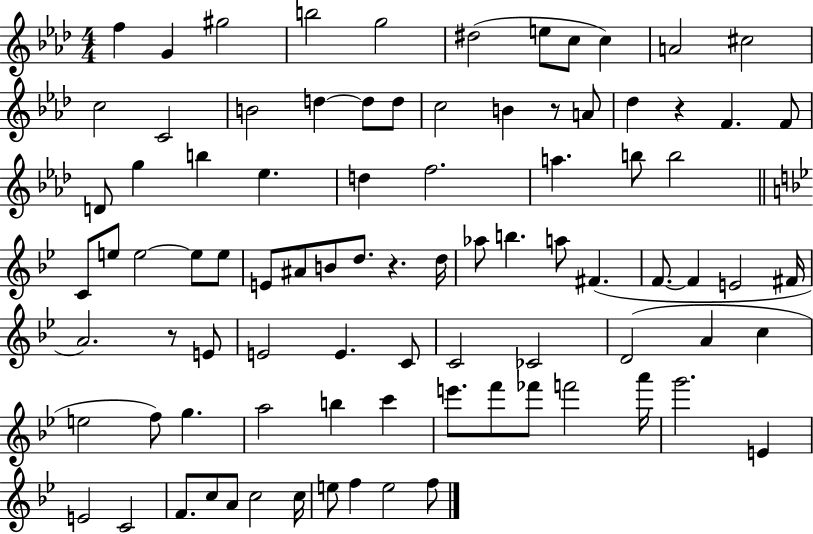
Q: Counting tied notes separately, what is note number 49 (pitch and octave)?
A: E4